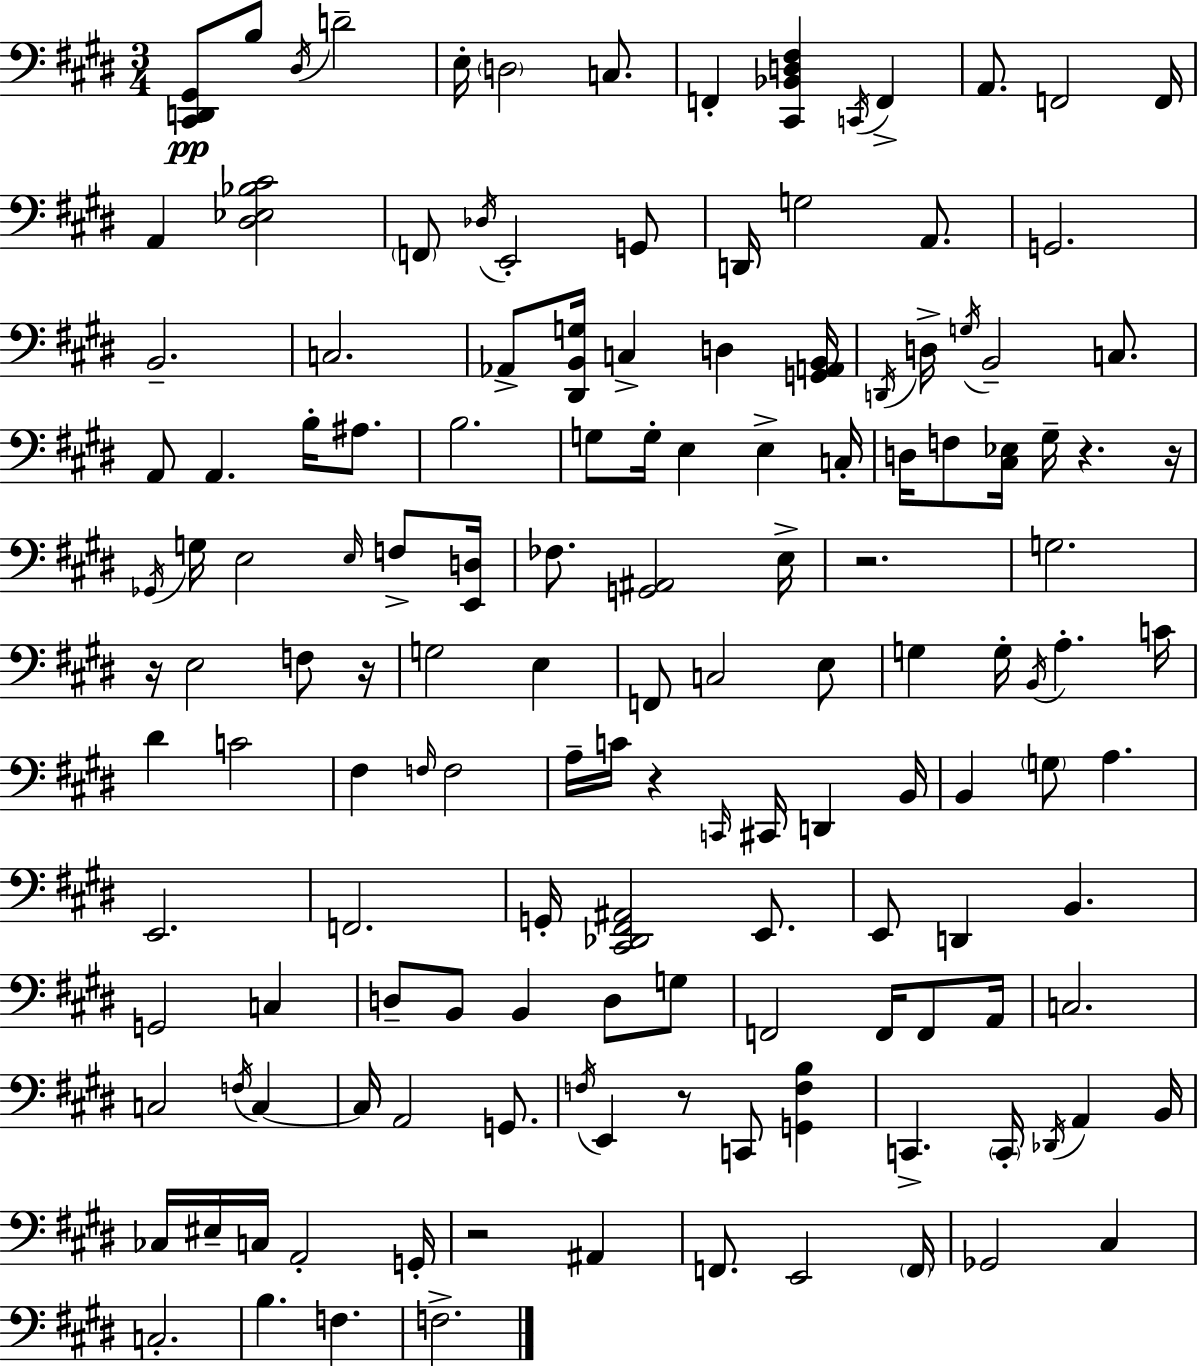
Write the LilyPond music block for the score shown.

{
  \clef bass
  \numericTimeSignature
  \time 3/4
  \key e \major
  <cis, d, gis,>8\pp b8 \acciaccatura { dis16 } d'2-- | e16-. \parenthesize d2 c8. | f,4-. <cis, bes, d fis>4 \acciaccatura { c,16 } f,4-> | a,8. f,2 f,16 | \break a,4 <dis ees bes cis'>2 | \parenthesize f,8 \acciaccatura { des16 } e,2-. g,8 | d,16 g2 a,8. | g,2. | \break b,2.-- | c2. | aes,8-> <dis, b, g>16 c4-> d4 <g, a, b,>16 | \acciaccatura { d,16 } d16-> \acciaccatura { g16 } b,2-- c8. | \break a,8 a,4. b16-. ais8. | b2. | g8 g16-. e4 e4-> c16-. | d16 f8 <cis ees>16 gis16-- r4. r16 | \break \acciaccatura { ges,16 } g16 e2 \grace { e16 } f8-> <e, d>16 | fes8. <g, ais,>2 e16-> | r2. | g2. | \break r16 e2 f8 r16 | g2 e4 | f,8 c2 e8 | g4 g16-. \acciaccatura { b,16 } a4.-. c'16 | \break dis'4 c'2 | fis4 \grace { f16 } f2 | a16-- c'16 r4 \grace { c,16 } cis,16 d,4 b,16 | b,4 \parenthesize g8 a4. | \break e,2. | f,2. | g,16-. <cis, des, fis, ais,>2 e,8. | e,8 d,4 b,4. | \break g,2 c4 | d8-- b,8 b,4 d8 g8 | f,2 f,16 f,8 a,16 | c2. | \break c2 \acciaccatura { f16 } c4~ | c16 a,2 g,8. | \acciaccatura { f16 } e,4 r8 c,8 <g, f b>4 | c,4.-> \parenthesize c,16-. \acciaccatura { des,16 } a,4 b,16 | \break ces16 eis16-- c16 a,2-. g,16-. | r2 ais,4 | f,8. e,2 \parenthesize f,16 | ges,2 cis4 | \break c2.-. | b4. f4. | f2.-> | \bar "|."
}